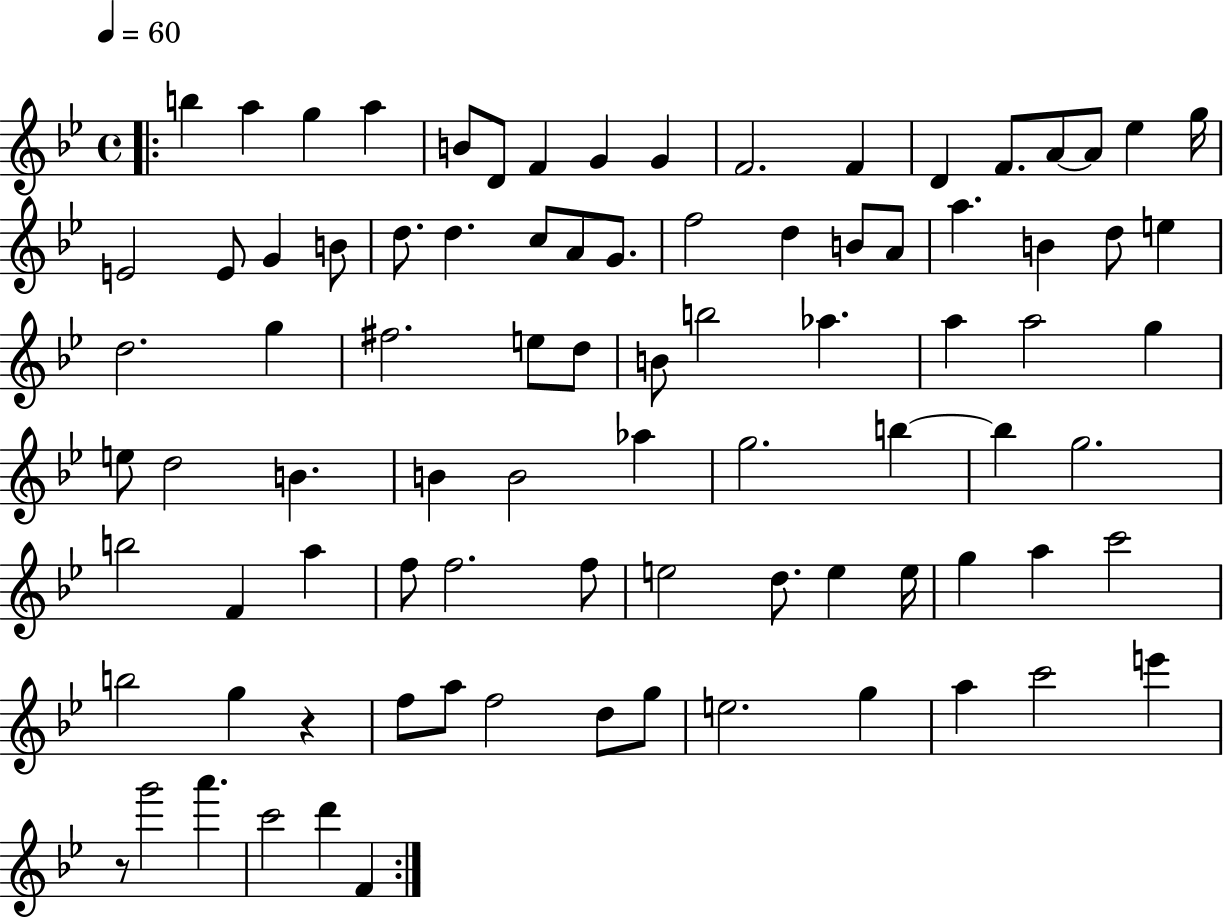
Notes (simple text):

B5/q A5/q G5/q A5/q B4/e D4/e F4/q G4/q G4/q F4/h. F4/q D4/q F4/e. A4/e A4/e Eb5/q G5/s E4/h E4/e G4/q B4/e D5/e. D5/q. C5/e A4/e G4/e. F5/h D5/q B4/e A4/e A5/q. B4/q D5/e E5/q D5/h. G5/q F#5/h. E5/e D5/e B4/e B5/h Ab5/q. A5/q A5/h G5/q E5/e D5/h B4/q. B4/q B4/h Ab5/q G5/h. B5/q B5/q G5/h. B5/h F4/q A5/q F5/e F5/h. F5/e E5/h D5/e. E5/q E5/s G5/q A5/q C6/h B5/h G5/q R/q F5/e A5/e F5/h D5/e G5/e E5/h. G5/q A5/q C6/h E6/q R/e G6/h A6/q. C6/h D6/q F4/q